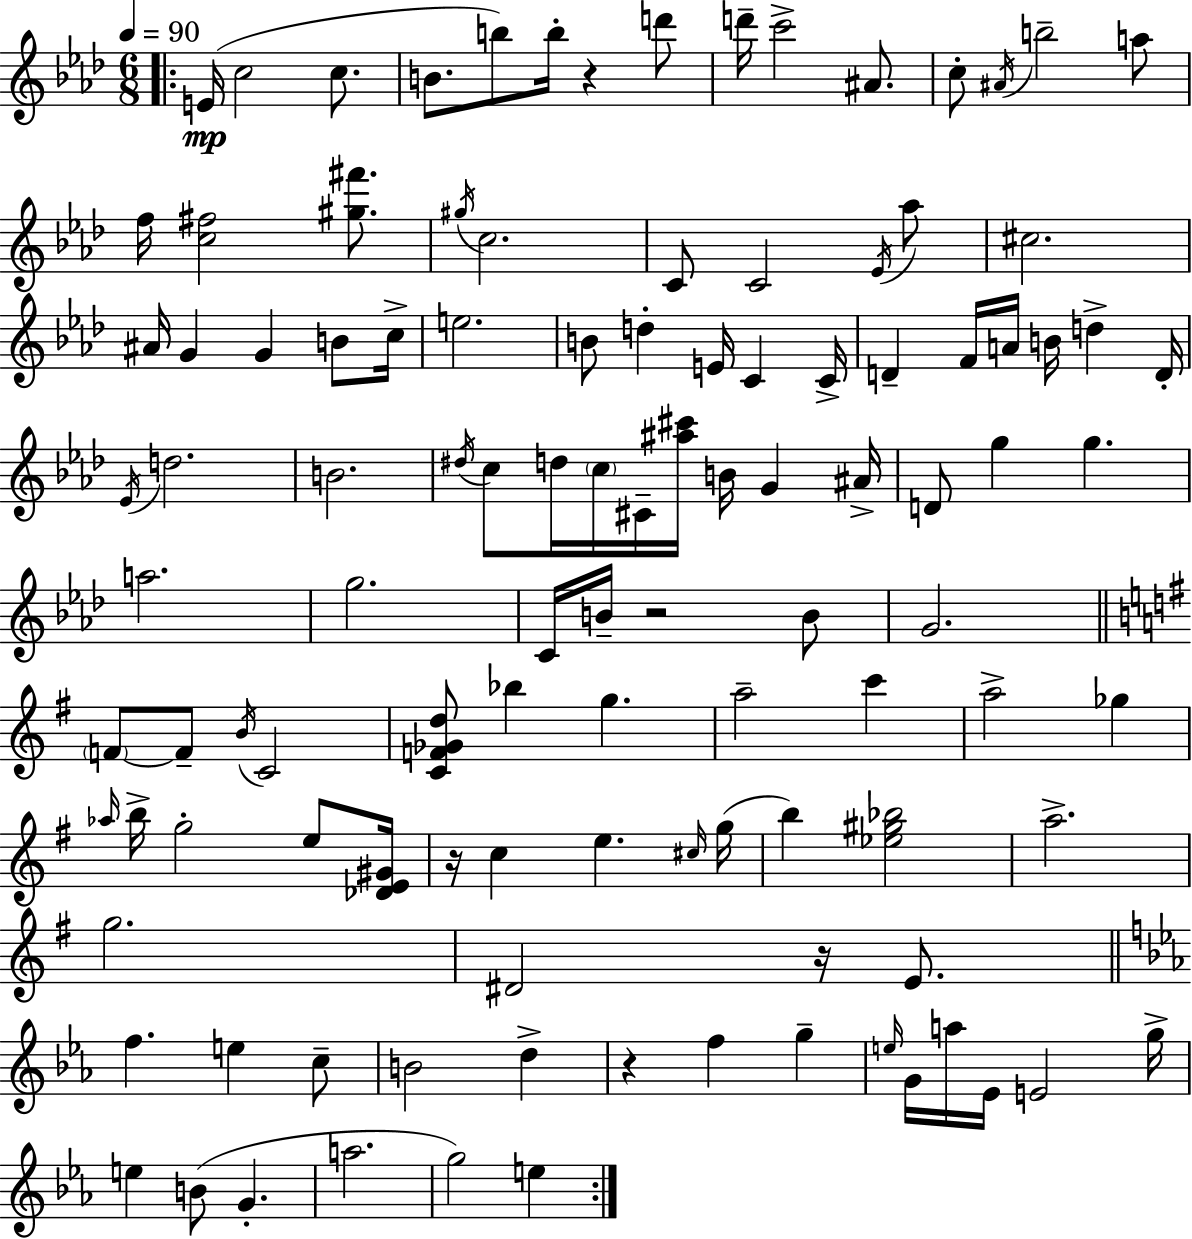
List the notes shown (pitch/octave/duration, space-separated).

E4/s C5/h C5/e. B4/e. B5/e B5/s R/q D6/e D6/s C6/h A#4/e. C5/e {A#4/s} B5/h A5/e F5/s [C5,F#5]/h [G#5,F#6]/e. {G#5/s} C5/h. C4/e C4/h {Eb4/s} Ab5/e C#5/h. A#4/s G4/q G4/q B4/e C5/s E5/h. B4/e D5/q E4/s C4/q C4/s D4/q F4/s A4/s B4/s D5/q D4/s {Eb4/s} D5/h. B4/h. {D#5/s} C5/e D5/s C5/s C#4/s [A#5,C#6]/s B4/s G4/q A#4/s D4/e G5/q G5/q. A5/h. G5/h. C4/s B4/s R/h B4/e G4/h. F4/e F4/e {B4/s} C4/h [C4,F4,Gb4,D5]/e Bb5/q G5/q. A5/h C6/q A5/h Gb5/q {Ab5/s} B5/s G5/h E5/e [Db4,E4,G#4]/s R/s C5/q E5/q. {C#5/s} G5/s B5/q [Eb5,G#5,Bb5]/h A5/h. G5/h. D#4/h R/s E4/e. F5/q. E5/q C5/e B4/h D5/q R/q F5/q G5/q {E5/s} G4/s A5/s Eb4/s E4/h G5/s E5/q B4/e G4/q. A5/h. G5/h E5/q